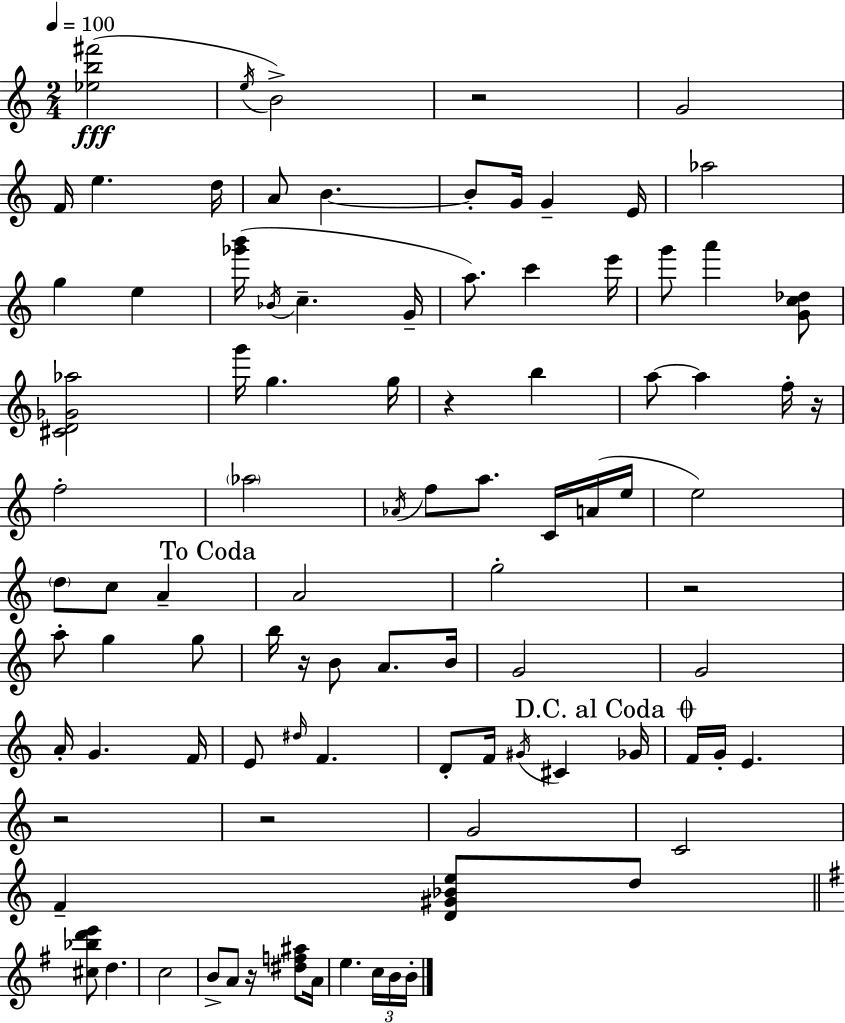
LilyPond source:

{
  \clef treble
  \numericTimeSignature
  \time 2/4
  \key a \minor
  \tempo 4 = 100
  <ees'' b'' fis'''>2(\fff | \acciaccatura { e''16 } b'2->) | r2 | g'2 | \break f'16 e''4. d''16 | a'8 b'4.~ | b'8-. g'16 g'4-- e'16 | aes''2 | \break g''4 e''4 | <ges''' b'''>16( \acciaccatura { bes'16 } c''4.-- g'16-- | a''8.) c'''4 e'''16 | g'''8 a'''4 <g' c'' des''>8 | \break <cis' d' ges' aes''>2 | g'''16 g''4. g''16 | r4 b''4 | a''8~ a''4 f''16-. r16 | \break f''2-. | \parenthesize aes''2 | \acciaccatura { aes'16 } f''8 a''8. c'16 a'16( e''16 | e''2) | \break \parenthesize d''8 c''8 a'4-- | \once \override Score.RehearsalMark.break-visibility = #begin-of-line-invisible \once \override Score.RehearsalMark.self-alignment-X = #RIGHT \mark "To Coda" a'2 | g''2-. | r2 | \break a''8-. g''4 g''8 | b''16 r16 b'8 a'8. b'16 | g'2 | g'2 | \break a'16-. g'4. f'16 | e'8 \grace { dis''16 } f'4. | d'8-. f'16 \acciaccatura { gis'16 } cis'4 ges'16 | \once \override Score.RehearsalMark.break-visibility = #begin-of-line-invisible \once \override Score.RehearsalMark.self-alignment-X = #RIGHT \mark "D.C. al Coda" <>^\markup { \musicglyph "scripts.coda" } f'16 g'16-. e'4. | \break r2 | r2 | g'2 | c'2 | \break f'4-- <d' gis' bes' e''>8 d''8 | \bar "||" \break \key e \minor <cis'' bes'' d''' e'''>8 d''4. | c''2 | b'8-> a'8 r16 <dis'' f'' ais''>8 a'16 | e''4. \tuplet 3/2 { c''16 b'16 b'16-. } | \break \bar "|."
}